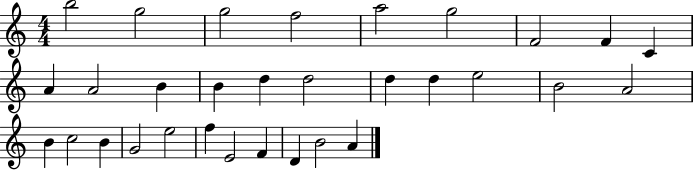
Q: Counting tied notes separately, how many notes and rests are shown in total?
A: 31